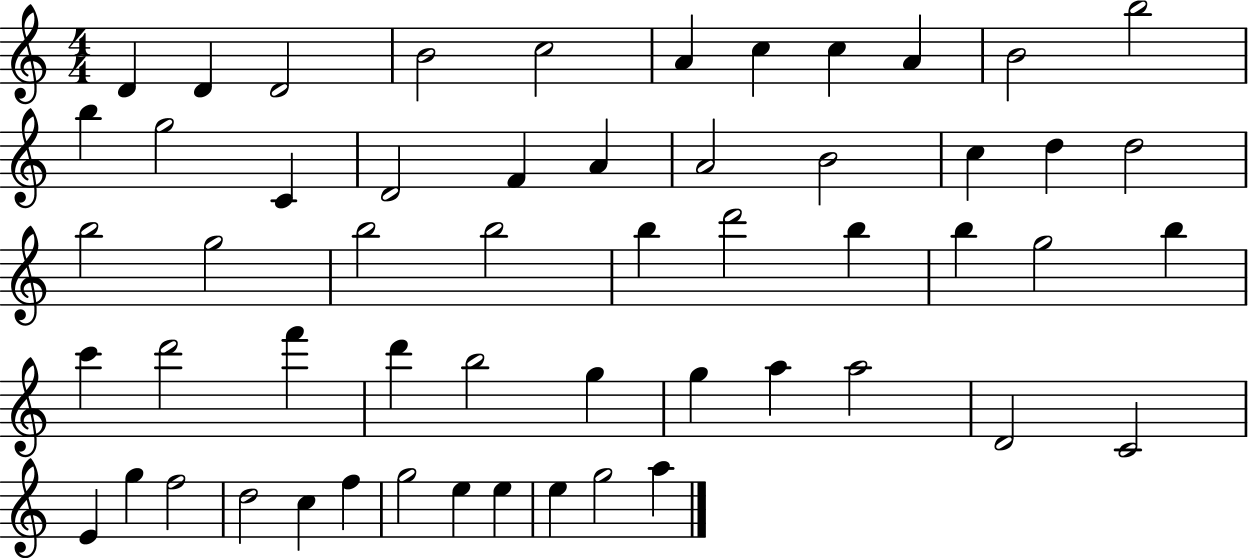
X:1
T:
M:4/4
L:1/8
K:C
D2 D2 D4 | B4 c4 | A2 c2 c2 A2 | B4 b4 |
b2 g4 C2 | D4 F2 A2 | A4 B4 | c2 d2 d4 |
b4 g4 | b4 b4 | b2 d'4 b2 | b2 g4 b2 |
c'2 d'4 f'2 | d'2 b4 g2 | g2 a2 a4 | D4 C4 |
E2 g2 f4 | d4 c2 f2 | g4 e2 e2 | e2 g4 a2 |]